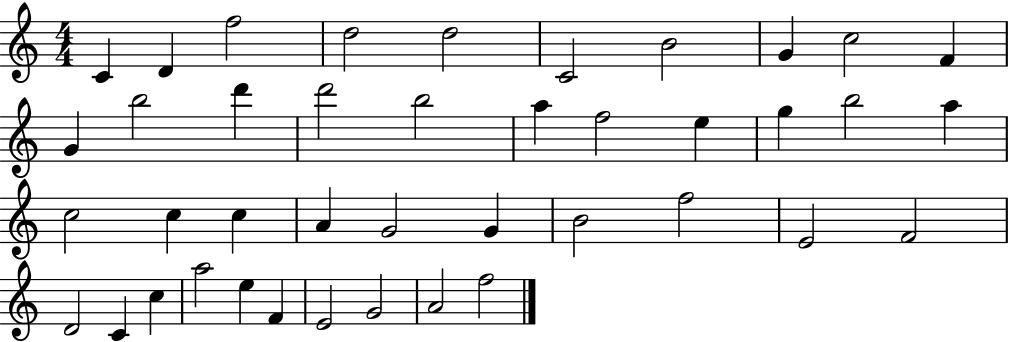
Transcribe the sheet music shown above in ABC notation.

X:1
T:
M:4/4
L:1/8
K:C
C2 D2 f4 | d4 d4 | C4 B4 | G2 c4 F2 |
G2 b4 d'2 | d'4 b4 | a2 f4 e2 | g2 b4 a2 |
c4 c2 c2 | A2 G4 G2 | B4 f4 | E4 F4 |
D4 C2 c2 | a4 e2 F2 | E4 G4 | A4 f4 |]